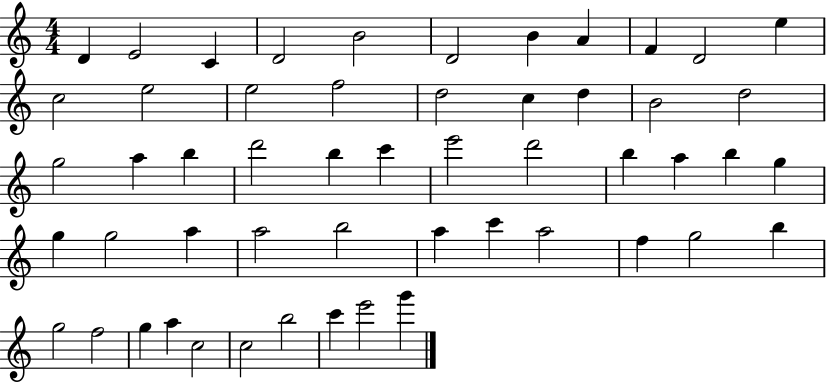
D4/q E4/h C4/q D4/h B4/h D4/h B4/q A4/q F4/q D4/h E5/q C5/h E5/h E5/h F5/h D5/h C5/q D5/q B4/h D5/h G5/h A5/q B5/q D6/h B5/q C6/q E6/h D6/h B5/q A5/q B5/q G5/q G5/q G5/h A5/q A5/h B5/h A5/q C6/q A5/h F5/q G5/h B5/q G5/h F5/h G5/q A5/q C5/h C5/h B5/h C6/q E6/h G6/q